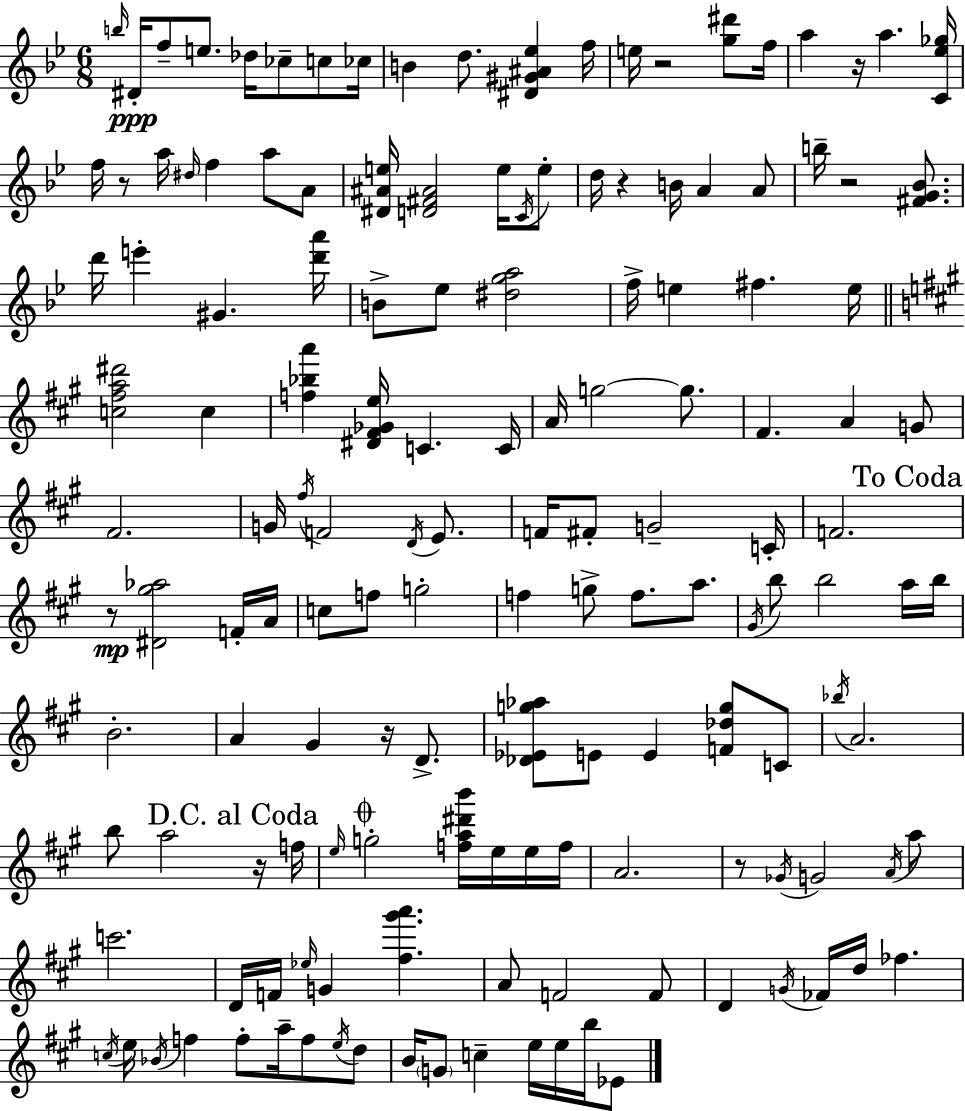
{
  \clef treble
  \numericTimeSignature
  \time 6/8
  \key g \minor
  \grace { b''16 }\ppp dis'16-. f''8-- e''8. des''16 ces''8-- c''8 ces''16 | b'4 d''8. <dis' gis' ais' ees''>4 f''16 | e''16 r2 <g'' dis'''>8 f''16 | a''4 r16 a''4. <c' ees'' ges''>16 | \break f''16 r8 a''16 \grace { dis''16 } f''4 a''8 a'8 | <dis' ais' e''>16 <d' fis' ais'>2 e''16 \acciaccatura { c'16 } e''8-. | d''16 r4 b'16 a'4 a'8 | b''16-- r2 <fis' g' bes'>8. | \break d'''16 e'''4-. gis'4. <d''' a'''>16 | b'8-> ees''8 <dis'' g'' a''>2 | f''16-> e''4 fis''4. e''16 | \bar "||" \break \key a \major <c'' fis'' a'' dis'''>2 c''4 | <f'' bes'' a'''>4 <dis' fis' ges' e''>16 c'4. c'16 | a'16 g''2~ g''8. | fis'4. a'4 g'8 | \break fis'2. | g'16 \acciaccatura { fis''16 } f'2 \acciaccatura { d'16 } e'8. | f'16 fis'8-. g'2-- c'16-. | f'2. | \break \once \override Score.RehearsalMark.break-visibility = #begin-of-line-invisible \once \override Score.RehearsalMark.self-alignment-X = #RIGHT \mark "To Coda" r8\mp <dis' gis'' aes''>2 f'16-. a'16 | c''8 f''8 g''2-. | f''4 g''8-> f''8. a''8. | \acciaccatura { gis'16 } b''8 b''2 a''16 b''16 | \break b'2.-. | a'4 gis'4 r16 d'8.-> | <des' ees' g'' aes''>8 e'8 e'4 <f' des'' g''>8 c'8 | \acciaccatura { bes''16 } a'2. | \break b''8 a''2 r16 f''16 | \once \override Score.RehearsalMark.break-visibility = #begin-of-line-invisible \once \override Score.RehearsalMark.self-alignment-X = #RIGHT \mark "D.C. al Coda" \grace { e''16 } <>^\markup { \musicglyph "scripts.coda" } g''2-. <f'' a'' dis''' b'''>16 e''16 e''16 f''16 | a'2. | r8 \acciaccatura { ges'16 } g'2 \acciaccatura { a'16 } a''8 | \break c'''2. | d'16 f'16 \grace { ees''16 } g'4 <fis'' gis''' a'''>4. | a'8 f'2 f'8 | d'4 \acciaccatura { g'16 } fes'16 d''16 fes''4. | \break \acciaccatura { c''16 } e''16 \acciaccatura { bes'16 } f''4 f''8-. a''16-- f''8 \acciaccatura { e''16 } d''8 | b'16 \parenthesize g'8 c''4-- e''16 e''16 b''16 ees'8 | \bar "|."
}